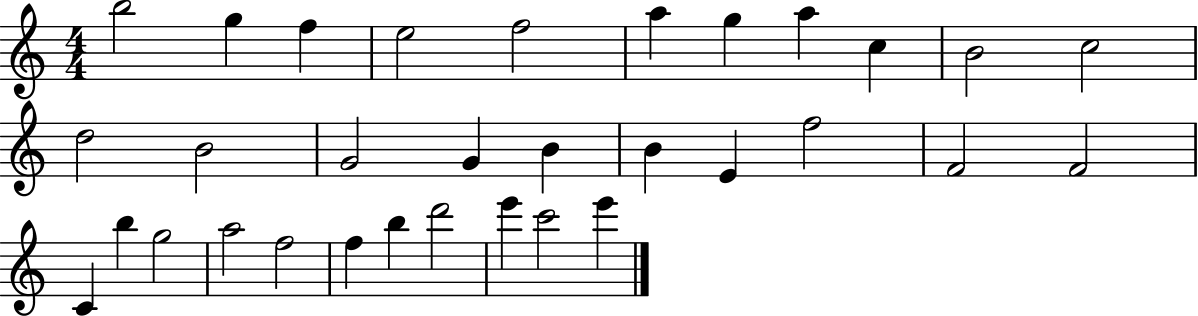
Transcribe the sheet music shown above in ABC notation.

X:1
T:
M:4/4
L:1/8
K:C
b4 g2 f2 | e4 f4 | a2 g2 a2 c2 | B4 c4 |
d4 B4 | G4 G2 B2 | B2 E2 f4 | F4 F4 |
C2 b2 g4 | a4 f4 | f2 b2 d'4 | e'2 c'4 e'2 |]